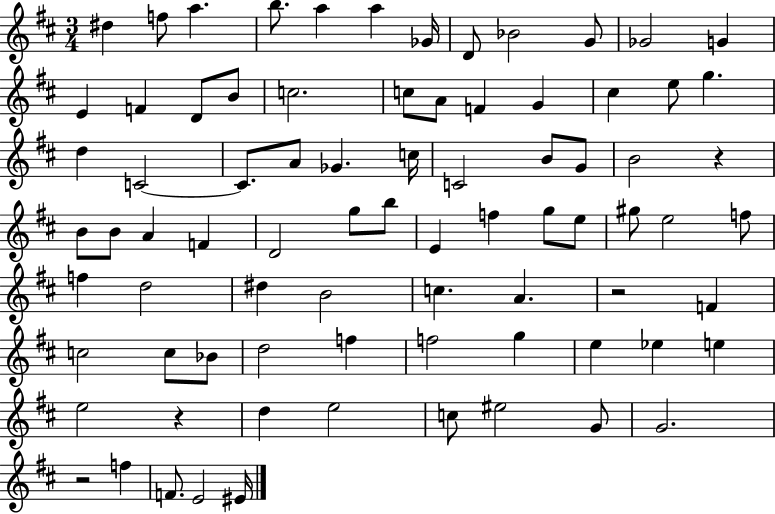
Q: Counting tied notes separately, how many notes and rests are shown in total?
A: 80